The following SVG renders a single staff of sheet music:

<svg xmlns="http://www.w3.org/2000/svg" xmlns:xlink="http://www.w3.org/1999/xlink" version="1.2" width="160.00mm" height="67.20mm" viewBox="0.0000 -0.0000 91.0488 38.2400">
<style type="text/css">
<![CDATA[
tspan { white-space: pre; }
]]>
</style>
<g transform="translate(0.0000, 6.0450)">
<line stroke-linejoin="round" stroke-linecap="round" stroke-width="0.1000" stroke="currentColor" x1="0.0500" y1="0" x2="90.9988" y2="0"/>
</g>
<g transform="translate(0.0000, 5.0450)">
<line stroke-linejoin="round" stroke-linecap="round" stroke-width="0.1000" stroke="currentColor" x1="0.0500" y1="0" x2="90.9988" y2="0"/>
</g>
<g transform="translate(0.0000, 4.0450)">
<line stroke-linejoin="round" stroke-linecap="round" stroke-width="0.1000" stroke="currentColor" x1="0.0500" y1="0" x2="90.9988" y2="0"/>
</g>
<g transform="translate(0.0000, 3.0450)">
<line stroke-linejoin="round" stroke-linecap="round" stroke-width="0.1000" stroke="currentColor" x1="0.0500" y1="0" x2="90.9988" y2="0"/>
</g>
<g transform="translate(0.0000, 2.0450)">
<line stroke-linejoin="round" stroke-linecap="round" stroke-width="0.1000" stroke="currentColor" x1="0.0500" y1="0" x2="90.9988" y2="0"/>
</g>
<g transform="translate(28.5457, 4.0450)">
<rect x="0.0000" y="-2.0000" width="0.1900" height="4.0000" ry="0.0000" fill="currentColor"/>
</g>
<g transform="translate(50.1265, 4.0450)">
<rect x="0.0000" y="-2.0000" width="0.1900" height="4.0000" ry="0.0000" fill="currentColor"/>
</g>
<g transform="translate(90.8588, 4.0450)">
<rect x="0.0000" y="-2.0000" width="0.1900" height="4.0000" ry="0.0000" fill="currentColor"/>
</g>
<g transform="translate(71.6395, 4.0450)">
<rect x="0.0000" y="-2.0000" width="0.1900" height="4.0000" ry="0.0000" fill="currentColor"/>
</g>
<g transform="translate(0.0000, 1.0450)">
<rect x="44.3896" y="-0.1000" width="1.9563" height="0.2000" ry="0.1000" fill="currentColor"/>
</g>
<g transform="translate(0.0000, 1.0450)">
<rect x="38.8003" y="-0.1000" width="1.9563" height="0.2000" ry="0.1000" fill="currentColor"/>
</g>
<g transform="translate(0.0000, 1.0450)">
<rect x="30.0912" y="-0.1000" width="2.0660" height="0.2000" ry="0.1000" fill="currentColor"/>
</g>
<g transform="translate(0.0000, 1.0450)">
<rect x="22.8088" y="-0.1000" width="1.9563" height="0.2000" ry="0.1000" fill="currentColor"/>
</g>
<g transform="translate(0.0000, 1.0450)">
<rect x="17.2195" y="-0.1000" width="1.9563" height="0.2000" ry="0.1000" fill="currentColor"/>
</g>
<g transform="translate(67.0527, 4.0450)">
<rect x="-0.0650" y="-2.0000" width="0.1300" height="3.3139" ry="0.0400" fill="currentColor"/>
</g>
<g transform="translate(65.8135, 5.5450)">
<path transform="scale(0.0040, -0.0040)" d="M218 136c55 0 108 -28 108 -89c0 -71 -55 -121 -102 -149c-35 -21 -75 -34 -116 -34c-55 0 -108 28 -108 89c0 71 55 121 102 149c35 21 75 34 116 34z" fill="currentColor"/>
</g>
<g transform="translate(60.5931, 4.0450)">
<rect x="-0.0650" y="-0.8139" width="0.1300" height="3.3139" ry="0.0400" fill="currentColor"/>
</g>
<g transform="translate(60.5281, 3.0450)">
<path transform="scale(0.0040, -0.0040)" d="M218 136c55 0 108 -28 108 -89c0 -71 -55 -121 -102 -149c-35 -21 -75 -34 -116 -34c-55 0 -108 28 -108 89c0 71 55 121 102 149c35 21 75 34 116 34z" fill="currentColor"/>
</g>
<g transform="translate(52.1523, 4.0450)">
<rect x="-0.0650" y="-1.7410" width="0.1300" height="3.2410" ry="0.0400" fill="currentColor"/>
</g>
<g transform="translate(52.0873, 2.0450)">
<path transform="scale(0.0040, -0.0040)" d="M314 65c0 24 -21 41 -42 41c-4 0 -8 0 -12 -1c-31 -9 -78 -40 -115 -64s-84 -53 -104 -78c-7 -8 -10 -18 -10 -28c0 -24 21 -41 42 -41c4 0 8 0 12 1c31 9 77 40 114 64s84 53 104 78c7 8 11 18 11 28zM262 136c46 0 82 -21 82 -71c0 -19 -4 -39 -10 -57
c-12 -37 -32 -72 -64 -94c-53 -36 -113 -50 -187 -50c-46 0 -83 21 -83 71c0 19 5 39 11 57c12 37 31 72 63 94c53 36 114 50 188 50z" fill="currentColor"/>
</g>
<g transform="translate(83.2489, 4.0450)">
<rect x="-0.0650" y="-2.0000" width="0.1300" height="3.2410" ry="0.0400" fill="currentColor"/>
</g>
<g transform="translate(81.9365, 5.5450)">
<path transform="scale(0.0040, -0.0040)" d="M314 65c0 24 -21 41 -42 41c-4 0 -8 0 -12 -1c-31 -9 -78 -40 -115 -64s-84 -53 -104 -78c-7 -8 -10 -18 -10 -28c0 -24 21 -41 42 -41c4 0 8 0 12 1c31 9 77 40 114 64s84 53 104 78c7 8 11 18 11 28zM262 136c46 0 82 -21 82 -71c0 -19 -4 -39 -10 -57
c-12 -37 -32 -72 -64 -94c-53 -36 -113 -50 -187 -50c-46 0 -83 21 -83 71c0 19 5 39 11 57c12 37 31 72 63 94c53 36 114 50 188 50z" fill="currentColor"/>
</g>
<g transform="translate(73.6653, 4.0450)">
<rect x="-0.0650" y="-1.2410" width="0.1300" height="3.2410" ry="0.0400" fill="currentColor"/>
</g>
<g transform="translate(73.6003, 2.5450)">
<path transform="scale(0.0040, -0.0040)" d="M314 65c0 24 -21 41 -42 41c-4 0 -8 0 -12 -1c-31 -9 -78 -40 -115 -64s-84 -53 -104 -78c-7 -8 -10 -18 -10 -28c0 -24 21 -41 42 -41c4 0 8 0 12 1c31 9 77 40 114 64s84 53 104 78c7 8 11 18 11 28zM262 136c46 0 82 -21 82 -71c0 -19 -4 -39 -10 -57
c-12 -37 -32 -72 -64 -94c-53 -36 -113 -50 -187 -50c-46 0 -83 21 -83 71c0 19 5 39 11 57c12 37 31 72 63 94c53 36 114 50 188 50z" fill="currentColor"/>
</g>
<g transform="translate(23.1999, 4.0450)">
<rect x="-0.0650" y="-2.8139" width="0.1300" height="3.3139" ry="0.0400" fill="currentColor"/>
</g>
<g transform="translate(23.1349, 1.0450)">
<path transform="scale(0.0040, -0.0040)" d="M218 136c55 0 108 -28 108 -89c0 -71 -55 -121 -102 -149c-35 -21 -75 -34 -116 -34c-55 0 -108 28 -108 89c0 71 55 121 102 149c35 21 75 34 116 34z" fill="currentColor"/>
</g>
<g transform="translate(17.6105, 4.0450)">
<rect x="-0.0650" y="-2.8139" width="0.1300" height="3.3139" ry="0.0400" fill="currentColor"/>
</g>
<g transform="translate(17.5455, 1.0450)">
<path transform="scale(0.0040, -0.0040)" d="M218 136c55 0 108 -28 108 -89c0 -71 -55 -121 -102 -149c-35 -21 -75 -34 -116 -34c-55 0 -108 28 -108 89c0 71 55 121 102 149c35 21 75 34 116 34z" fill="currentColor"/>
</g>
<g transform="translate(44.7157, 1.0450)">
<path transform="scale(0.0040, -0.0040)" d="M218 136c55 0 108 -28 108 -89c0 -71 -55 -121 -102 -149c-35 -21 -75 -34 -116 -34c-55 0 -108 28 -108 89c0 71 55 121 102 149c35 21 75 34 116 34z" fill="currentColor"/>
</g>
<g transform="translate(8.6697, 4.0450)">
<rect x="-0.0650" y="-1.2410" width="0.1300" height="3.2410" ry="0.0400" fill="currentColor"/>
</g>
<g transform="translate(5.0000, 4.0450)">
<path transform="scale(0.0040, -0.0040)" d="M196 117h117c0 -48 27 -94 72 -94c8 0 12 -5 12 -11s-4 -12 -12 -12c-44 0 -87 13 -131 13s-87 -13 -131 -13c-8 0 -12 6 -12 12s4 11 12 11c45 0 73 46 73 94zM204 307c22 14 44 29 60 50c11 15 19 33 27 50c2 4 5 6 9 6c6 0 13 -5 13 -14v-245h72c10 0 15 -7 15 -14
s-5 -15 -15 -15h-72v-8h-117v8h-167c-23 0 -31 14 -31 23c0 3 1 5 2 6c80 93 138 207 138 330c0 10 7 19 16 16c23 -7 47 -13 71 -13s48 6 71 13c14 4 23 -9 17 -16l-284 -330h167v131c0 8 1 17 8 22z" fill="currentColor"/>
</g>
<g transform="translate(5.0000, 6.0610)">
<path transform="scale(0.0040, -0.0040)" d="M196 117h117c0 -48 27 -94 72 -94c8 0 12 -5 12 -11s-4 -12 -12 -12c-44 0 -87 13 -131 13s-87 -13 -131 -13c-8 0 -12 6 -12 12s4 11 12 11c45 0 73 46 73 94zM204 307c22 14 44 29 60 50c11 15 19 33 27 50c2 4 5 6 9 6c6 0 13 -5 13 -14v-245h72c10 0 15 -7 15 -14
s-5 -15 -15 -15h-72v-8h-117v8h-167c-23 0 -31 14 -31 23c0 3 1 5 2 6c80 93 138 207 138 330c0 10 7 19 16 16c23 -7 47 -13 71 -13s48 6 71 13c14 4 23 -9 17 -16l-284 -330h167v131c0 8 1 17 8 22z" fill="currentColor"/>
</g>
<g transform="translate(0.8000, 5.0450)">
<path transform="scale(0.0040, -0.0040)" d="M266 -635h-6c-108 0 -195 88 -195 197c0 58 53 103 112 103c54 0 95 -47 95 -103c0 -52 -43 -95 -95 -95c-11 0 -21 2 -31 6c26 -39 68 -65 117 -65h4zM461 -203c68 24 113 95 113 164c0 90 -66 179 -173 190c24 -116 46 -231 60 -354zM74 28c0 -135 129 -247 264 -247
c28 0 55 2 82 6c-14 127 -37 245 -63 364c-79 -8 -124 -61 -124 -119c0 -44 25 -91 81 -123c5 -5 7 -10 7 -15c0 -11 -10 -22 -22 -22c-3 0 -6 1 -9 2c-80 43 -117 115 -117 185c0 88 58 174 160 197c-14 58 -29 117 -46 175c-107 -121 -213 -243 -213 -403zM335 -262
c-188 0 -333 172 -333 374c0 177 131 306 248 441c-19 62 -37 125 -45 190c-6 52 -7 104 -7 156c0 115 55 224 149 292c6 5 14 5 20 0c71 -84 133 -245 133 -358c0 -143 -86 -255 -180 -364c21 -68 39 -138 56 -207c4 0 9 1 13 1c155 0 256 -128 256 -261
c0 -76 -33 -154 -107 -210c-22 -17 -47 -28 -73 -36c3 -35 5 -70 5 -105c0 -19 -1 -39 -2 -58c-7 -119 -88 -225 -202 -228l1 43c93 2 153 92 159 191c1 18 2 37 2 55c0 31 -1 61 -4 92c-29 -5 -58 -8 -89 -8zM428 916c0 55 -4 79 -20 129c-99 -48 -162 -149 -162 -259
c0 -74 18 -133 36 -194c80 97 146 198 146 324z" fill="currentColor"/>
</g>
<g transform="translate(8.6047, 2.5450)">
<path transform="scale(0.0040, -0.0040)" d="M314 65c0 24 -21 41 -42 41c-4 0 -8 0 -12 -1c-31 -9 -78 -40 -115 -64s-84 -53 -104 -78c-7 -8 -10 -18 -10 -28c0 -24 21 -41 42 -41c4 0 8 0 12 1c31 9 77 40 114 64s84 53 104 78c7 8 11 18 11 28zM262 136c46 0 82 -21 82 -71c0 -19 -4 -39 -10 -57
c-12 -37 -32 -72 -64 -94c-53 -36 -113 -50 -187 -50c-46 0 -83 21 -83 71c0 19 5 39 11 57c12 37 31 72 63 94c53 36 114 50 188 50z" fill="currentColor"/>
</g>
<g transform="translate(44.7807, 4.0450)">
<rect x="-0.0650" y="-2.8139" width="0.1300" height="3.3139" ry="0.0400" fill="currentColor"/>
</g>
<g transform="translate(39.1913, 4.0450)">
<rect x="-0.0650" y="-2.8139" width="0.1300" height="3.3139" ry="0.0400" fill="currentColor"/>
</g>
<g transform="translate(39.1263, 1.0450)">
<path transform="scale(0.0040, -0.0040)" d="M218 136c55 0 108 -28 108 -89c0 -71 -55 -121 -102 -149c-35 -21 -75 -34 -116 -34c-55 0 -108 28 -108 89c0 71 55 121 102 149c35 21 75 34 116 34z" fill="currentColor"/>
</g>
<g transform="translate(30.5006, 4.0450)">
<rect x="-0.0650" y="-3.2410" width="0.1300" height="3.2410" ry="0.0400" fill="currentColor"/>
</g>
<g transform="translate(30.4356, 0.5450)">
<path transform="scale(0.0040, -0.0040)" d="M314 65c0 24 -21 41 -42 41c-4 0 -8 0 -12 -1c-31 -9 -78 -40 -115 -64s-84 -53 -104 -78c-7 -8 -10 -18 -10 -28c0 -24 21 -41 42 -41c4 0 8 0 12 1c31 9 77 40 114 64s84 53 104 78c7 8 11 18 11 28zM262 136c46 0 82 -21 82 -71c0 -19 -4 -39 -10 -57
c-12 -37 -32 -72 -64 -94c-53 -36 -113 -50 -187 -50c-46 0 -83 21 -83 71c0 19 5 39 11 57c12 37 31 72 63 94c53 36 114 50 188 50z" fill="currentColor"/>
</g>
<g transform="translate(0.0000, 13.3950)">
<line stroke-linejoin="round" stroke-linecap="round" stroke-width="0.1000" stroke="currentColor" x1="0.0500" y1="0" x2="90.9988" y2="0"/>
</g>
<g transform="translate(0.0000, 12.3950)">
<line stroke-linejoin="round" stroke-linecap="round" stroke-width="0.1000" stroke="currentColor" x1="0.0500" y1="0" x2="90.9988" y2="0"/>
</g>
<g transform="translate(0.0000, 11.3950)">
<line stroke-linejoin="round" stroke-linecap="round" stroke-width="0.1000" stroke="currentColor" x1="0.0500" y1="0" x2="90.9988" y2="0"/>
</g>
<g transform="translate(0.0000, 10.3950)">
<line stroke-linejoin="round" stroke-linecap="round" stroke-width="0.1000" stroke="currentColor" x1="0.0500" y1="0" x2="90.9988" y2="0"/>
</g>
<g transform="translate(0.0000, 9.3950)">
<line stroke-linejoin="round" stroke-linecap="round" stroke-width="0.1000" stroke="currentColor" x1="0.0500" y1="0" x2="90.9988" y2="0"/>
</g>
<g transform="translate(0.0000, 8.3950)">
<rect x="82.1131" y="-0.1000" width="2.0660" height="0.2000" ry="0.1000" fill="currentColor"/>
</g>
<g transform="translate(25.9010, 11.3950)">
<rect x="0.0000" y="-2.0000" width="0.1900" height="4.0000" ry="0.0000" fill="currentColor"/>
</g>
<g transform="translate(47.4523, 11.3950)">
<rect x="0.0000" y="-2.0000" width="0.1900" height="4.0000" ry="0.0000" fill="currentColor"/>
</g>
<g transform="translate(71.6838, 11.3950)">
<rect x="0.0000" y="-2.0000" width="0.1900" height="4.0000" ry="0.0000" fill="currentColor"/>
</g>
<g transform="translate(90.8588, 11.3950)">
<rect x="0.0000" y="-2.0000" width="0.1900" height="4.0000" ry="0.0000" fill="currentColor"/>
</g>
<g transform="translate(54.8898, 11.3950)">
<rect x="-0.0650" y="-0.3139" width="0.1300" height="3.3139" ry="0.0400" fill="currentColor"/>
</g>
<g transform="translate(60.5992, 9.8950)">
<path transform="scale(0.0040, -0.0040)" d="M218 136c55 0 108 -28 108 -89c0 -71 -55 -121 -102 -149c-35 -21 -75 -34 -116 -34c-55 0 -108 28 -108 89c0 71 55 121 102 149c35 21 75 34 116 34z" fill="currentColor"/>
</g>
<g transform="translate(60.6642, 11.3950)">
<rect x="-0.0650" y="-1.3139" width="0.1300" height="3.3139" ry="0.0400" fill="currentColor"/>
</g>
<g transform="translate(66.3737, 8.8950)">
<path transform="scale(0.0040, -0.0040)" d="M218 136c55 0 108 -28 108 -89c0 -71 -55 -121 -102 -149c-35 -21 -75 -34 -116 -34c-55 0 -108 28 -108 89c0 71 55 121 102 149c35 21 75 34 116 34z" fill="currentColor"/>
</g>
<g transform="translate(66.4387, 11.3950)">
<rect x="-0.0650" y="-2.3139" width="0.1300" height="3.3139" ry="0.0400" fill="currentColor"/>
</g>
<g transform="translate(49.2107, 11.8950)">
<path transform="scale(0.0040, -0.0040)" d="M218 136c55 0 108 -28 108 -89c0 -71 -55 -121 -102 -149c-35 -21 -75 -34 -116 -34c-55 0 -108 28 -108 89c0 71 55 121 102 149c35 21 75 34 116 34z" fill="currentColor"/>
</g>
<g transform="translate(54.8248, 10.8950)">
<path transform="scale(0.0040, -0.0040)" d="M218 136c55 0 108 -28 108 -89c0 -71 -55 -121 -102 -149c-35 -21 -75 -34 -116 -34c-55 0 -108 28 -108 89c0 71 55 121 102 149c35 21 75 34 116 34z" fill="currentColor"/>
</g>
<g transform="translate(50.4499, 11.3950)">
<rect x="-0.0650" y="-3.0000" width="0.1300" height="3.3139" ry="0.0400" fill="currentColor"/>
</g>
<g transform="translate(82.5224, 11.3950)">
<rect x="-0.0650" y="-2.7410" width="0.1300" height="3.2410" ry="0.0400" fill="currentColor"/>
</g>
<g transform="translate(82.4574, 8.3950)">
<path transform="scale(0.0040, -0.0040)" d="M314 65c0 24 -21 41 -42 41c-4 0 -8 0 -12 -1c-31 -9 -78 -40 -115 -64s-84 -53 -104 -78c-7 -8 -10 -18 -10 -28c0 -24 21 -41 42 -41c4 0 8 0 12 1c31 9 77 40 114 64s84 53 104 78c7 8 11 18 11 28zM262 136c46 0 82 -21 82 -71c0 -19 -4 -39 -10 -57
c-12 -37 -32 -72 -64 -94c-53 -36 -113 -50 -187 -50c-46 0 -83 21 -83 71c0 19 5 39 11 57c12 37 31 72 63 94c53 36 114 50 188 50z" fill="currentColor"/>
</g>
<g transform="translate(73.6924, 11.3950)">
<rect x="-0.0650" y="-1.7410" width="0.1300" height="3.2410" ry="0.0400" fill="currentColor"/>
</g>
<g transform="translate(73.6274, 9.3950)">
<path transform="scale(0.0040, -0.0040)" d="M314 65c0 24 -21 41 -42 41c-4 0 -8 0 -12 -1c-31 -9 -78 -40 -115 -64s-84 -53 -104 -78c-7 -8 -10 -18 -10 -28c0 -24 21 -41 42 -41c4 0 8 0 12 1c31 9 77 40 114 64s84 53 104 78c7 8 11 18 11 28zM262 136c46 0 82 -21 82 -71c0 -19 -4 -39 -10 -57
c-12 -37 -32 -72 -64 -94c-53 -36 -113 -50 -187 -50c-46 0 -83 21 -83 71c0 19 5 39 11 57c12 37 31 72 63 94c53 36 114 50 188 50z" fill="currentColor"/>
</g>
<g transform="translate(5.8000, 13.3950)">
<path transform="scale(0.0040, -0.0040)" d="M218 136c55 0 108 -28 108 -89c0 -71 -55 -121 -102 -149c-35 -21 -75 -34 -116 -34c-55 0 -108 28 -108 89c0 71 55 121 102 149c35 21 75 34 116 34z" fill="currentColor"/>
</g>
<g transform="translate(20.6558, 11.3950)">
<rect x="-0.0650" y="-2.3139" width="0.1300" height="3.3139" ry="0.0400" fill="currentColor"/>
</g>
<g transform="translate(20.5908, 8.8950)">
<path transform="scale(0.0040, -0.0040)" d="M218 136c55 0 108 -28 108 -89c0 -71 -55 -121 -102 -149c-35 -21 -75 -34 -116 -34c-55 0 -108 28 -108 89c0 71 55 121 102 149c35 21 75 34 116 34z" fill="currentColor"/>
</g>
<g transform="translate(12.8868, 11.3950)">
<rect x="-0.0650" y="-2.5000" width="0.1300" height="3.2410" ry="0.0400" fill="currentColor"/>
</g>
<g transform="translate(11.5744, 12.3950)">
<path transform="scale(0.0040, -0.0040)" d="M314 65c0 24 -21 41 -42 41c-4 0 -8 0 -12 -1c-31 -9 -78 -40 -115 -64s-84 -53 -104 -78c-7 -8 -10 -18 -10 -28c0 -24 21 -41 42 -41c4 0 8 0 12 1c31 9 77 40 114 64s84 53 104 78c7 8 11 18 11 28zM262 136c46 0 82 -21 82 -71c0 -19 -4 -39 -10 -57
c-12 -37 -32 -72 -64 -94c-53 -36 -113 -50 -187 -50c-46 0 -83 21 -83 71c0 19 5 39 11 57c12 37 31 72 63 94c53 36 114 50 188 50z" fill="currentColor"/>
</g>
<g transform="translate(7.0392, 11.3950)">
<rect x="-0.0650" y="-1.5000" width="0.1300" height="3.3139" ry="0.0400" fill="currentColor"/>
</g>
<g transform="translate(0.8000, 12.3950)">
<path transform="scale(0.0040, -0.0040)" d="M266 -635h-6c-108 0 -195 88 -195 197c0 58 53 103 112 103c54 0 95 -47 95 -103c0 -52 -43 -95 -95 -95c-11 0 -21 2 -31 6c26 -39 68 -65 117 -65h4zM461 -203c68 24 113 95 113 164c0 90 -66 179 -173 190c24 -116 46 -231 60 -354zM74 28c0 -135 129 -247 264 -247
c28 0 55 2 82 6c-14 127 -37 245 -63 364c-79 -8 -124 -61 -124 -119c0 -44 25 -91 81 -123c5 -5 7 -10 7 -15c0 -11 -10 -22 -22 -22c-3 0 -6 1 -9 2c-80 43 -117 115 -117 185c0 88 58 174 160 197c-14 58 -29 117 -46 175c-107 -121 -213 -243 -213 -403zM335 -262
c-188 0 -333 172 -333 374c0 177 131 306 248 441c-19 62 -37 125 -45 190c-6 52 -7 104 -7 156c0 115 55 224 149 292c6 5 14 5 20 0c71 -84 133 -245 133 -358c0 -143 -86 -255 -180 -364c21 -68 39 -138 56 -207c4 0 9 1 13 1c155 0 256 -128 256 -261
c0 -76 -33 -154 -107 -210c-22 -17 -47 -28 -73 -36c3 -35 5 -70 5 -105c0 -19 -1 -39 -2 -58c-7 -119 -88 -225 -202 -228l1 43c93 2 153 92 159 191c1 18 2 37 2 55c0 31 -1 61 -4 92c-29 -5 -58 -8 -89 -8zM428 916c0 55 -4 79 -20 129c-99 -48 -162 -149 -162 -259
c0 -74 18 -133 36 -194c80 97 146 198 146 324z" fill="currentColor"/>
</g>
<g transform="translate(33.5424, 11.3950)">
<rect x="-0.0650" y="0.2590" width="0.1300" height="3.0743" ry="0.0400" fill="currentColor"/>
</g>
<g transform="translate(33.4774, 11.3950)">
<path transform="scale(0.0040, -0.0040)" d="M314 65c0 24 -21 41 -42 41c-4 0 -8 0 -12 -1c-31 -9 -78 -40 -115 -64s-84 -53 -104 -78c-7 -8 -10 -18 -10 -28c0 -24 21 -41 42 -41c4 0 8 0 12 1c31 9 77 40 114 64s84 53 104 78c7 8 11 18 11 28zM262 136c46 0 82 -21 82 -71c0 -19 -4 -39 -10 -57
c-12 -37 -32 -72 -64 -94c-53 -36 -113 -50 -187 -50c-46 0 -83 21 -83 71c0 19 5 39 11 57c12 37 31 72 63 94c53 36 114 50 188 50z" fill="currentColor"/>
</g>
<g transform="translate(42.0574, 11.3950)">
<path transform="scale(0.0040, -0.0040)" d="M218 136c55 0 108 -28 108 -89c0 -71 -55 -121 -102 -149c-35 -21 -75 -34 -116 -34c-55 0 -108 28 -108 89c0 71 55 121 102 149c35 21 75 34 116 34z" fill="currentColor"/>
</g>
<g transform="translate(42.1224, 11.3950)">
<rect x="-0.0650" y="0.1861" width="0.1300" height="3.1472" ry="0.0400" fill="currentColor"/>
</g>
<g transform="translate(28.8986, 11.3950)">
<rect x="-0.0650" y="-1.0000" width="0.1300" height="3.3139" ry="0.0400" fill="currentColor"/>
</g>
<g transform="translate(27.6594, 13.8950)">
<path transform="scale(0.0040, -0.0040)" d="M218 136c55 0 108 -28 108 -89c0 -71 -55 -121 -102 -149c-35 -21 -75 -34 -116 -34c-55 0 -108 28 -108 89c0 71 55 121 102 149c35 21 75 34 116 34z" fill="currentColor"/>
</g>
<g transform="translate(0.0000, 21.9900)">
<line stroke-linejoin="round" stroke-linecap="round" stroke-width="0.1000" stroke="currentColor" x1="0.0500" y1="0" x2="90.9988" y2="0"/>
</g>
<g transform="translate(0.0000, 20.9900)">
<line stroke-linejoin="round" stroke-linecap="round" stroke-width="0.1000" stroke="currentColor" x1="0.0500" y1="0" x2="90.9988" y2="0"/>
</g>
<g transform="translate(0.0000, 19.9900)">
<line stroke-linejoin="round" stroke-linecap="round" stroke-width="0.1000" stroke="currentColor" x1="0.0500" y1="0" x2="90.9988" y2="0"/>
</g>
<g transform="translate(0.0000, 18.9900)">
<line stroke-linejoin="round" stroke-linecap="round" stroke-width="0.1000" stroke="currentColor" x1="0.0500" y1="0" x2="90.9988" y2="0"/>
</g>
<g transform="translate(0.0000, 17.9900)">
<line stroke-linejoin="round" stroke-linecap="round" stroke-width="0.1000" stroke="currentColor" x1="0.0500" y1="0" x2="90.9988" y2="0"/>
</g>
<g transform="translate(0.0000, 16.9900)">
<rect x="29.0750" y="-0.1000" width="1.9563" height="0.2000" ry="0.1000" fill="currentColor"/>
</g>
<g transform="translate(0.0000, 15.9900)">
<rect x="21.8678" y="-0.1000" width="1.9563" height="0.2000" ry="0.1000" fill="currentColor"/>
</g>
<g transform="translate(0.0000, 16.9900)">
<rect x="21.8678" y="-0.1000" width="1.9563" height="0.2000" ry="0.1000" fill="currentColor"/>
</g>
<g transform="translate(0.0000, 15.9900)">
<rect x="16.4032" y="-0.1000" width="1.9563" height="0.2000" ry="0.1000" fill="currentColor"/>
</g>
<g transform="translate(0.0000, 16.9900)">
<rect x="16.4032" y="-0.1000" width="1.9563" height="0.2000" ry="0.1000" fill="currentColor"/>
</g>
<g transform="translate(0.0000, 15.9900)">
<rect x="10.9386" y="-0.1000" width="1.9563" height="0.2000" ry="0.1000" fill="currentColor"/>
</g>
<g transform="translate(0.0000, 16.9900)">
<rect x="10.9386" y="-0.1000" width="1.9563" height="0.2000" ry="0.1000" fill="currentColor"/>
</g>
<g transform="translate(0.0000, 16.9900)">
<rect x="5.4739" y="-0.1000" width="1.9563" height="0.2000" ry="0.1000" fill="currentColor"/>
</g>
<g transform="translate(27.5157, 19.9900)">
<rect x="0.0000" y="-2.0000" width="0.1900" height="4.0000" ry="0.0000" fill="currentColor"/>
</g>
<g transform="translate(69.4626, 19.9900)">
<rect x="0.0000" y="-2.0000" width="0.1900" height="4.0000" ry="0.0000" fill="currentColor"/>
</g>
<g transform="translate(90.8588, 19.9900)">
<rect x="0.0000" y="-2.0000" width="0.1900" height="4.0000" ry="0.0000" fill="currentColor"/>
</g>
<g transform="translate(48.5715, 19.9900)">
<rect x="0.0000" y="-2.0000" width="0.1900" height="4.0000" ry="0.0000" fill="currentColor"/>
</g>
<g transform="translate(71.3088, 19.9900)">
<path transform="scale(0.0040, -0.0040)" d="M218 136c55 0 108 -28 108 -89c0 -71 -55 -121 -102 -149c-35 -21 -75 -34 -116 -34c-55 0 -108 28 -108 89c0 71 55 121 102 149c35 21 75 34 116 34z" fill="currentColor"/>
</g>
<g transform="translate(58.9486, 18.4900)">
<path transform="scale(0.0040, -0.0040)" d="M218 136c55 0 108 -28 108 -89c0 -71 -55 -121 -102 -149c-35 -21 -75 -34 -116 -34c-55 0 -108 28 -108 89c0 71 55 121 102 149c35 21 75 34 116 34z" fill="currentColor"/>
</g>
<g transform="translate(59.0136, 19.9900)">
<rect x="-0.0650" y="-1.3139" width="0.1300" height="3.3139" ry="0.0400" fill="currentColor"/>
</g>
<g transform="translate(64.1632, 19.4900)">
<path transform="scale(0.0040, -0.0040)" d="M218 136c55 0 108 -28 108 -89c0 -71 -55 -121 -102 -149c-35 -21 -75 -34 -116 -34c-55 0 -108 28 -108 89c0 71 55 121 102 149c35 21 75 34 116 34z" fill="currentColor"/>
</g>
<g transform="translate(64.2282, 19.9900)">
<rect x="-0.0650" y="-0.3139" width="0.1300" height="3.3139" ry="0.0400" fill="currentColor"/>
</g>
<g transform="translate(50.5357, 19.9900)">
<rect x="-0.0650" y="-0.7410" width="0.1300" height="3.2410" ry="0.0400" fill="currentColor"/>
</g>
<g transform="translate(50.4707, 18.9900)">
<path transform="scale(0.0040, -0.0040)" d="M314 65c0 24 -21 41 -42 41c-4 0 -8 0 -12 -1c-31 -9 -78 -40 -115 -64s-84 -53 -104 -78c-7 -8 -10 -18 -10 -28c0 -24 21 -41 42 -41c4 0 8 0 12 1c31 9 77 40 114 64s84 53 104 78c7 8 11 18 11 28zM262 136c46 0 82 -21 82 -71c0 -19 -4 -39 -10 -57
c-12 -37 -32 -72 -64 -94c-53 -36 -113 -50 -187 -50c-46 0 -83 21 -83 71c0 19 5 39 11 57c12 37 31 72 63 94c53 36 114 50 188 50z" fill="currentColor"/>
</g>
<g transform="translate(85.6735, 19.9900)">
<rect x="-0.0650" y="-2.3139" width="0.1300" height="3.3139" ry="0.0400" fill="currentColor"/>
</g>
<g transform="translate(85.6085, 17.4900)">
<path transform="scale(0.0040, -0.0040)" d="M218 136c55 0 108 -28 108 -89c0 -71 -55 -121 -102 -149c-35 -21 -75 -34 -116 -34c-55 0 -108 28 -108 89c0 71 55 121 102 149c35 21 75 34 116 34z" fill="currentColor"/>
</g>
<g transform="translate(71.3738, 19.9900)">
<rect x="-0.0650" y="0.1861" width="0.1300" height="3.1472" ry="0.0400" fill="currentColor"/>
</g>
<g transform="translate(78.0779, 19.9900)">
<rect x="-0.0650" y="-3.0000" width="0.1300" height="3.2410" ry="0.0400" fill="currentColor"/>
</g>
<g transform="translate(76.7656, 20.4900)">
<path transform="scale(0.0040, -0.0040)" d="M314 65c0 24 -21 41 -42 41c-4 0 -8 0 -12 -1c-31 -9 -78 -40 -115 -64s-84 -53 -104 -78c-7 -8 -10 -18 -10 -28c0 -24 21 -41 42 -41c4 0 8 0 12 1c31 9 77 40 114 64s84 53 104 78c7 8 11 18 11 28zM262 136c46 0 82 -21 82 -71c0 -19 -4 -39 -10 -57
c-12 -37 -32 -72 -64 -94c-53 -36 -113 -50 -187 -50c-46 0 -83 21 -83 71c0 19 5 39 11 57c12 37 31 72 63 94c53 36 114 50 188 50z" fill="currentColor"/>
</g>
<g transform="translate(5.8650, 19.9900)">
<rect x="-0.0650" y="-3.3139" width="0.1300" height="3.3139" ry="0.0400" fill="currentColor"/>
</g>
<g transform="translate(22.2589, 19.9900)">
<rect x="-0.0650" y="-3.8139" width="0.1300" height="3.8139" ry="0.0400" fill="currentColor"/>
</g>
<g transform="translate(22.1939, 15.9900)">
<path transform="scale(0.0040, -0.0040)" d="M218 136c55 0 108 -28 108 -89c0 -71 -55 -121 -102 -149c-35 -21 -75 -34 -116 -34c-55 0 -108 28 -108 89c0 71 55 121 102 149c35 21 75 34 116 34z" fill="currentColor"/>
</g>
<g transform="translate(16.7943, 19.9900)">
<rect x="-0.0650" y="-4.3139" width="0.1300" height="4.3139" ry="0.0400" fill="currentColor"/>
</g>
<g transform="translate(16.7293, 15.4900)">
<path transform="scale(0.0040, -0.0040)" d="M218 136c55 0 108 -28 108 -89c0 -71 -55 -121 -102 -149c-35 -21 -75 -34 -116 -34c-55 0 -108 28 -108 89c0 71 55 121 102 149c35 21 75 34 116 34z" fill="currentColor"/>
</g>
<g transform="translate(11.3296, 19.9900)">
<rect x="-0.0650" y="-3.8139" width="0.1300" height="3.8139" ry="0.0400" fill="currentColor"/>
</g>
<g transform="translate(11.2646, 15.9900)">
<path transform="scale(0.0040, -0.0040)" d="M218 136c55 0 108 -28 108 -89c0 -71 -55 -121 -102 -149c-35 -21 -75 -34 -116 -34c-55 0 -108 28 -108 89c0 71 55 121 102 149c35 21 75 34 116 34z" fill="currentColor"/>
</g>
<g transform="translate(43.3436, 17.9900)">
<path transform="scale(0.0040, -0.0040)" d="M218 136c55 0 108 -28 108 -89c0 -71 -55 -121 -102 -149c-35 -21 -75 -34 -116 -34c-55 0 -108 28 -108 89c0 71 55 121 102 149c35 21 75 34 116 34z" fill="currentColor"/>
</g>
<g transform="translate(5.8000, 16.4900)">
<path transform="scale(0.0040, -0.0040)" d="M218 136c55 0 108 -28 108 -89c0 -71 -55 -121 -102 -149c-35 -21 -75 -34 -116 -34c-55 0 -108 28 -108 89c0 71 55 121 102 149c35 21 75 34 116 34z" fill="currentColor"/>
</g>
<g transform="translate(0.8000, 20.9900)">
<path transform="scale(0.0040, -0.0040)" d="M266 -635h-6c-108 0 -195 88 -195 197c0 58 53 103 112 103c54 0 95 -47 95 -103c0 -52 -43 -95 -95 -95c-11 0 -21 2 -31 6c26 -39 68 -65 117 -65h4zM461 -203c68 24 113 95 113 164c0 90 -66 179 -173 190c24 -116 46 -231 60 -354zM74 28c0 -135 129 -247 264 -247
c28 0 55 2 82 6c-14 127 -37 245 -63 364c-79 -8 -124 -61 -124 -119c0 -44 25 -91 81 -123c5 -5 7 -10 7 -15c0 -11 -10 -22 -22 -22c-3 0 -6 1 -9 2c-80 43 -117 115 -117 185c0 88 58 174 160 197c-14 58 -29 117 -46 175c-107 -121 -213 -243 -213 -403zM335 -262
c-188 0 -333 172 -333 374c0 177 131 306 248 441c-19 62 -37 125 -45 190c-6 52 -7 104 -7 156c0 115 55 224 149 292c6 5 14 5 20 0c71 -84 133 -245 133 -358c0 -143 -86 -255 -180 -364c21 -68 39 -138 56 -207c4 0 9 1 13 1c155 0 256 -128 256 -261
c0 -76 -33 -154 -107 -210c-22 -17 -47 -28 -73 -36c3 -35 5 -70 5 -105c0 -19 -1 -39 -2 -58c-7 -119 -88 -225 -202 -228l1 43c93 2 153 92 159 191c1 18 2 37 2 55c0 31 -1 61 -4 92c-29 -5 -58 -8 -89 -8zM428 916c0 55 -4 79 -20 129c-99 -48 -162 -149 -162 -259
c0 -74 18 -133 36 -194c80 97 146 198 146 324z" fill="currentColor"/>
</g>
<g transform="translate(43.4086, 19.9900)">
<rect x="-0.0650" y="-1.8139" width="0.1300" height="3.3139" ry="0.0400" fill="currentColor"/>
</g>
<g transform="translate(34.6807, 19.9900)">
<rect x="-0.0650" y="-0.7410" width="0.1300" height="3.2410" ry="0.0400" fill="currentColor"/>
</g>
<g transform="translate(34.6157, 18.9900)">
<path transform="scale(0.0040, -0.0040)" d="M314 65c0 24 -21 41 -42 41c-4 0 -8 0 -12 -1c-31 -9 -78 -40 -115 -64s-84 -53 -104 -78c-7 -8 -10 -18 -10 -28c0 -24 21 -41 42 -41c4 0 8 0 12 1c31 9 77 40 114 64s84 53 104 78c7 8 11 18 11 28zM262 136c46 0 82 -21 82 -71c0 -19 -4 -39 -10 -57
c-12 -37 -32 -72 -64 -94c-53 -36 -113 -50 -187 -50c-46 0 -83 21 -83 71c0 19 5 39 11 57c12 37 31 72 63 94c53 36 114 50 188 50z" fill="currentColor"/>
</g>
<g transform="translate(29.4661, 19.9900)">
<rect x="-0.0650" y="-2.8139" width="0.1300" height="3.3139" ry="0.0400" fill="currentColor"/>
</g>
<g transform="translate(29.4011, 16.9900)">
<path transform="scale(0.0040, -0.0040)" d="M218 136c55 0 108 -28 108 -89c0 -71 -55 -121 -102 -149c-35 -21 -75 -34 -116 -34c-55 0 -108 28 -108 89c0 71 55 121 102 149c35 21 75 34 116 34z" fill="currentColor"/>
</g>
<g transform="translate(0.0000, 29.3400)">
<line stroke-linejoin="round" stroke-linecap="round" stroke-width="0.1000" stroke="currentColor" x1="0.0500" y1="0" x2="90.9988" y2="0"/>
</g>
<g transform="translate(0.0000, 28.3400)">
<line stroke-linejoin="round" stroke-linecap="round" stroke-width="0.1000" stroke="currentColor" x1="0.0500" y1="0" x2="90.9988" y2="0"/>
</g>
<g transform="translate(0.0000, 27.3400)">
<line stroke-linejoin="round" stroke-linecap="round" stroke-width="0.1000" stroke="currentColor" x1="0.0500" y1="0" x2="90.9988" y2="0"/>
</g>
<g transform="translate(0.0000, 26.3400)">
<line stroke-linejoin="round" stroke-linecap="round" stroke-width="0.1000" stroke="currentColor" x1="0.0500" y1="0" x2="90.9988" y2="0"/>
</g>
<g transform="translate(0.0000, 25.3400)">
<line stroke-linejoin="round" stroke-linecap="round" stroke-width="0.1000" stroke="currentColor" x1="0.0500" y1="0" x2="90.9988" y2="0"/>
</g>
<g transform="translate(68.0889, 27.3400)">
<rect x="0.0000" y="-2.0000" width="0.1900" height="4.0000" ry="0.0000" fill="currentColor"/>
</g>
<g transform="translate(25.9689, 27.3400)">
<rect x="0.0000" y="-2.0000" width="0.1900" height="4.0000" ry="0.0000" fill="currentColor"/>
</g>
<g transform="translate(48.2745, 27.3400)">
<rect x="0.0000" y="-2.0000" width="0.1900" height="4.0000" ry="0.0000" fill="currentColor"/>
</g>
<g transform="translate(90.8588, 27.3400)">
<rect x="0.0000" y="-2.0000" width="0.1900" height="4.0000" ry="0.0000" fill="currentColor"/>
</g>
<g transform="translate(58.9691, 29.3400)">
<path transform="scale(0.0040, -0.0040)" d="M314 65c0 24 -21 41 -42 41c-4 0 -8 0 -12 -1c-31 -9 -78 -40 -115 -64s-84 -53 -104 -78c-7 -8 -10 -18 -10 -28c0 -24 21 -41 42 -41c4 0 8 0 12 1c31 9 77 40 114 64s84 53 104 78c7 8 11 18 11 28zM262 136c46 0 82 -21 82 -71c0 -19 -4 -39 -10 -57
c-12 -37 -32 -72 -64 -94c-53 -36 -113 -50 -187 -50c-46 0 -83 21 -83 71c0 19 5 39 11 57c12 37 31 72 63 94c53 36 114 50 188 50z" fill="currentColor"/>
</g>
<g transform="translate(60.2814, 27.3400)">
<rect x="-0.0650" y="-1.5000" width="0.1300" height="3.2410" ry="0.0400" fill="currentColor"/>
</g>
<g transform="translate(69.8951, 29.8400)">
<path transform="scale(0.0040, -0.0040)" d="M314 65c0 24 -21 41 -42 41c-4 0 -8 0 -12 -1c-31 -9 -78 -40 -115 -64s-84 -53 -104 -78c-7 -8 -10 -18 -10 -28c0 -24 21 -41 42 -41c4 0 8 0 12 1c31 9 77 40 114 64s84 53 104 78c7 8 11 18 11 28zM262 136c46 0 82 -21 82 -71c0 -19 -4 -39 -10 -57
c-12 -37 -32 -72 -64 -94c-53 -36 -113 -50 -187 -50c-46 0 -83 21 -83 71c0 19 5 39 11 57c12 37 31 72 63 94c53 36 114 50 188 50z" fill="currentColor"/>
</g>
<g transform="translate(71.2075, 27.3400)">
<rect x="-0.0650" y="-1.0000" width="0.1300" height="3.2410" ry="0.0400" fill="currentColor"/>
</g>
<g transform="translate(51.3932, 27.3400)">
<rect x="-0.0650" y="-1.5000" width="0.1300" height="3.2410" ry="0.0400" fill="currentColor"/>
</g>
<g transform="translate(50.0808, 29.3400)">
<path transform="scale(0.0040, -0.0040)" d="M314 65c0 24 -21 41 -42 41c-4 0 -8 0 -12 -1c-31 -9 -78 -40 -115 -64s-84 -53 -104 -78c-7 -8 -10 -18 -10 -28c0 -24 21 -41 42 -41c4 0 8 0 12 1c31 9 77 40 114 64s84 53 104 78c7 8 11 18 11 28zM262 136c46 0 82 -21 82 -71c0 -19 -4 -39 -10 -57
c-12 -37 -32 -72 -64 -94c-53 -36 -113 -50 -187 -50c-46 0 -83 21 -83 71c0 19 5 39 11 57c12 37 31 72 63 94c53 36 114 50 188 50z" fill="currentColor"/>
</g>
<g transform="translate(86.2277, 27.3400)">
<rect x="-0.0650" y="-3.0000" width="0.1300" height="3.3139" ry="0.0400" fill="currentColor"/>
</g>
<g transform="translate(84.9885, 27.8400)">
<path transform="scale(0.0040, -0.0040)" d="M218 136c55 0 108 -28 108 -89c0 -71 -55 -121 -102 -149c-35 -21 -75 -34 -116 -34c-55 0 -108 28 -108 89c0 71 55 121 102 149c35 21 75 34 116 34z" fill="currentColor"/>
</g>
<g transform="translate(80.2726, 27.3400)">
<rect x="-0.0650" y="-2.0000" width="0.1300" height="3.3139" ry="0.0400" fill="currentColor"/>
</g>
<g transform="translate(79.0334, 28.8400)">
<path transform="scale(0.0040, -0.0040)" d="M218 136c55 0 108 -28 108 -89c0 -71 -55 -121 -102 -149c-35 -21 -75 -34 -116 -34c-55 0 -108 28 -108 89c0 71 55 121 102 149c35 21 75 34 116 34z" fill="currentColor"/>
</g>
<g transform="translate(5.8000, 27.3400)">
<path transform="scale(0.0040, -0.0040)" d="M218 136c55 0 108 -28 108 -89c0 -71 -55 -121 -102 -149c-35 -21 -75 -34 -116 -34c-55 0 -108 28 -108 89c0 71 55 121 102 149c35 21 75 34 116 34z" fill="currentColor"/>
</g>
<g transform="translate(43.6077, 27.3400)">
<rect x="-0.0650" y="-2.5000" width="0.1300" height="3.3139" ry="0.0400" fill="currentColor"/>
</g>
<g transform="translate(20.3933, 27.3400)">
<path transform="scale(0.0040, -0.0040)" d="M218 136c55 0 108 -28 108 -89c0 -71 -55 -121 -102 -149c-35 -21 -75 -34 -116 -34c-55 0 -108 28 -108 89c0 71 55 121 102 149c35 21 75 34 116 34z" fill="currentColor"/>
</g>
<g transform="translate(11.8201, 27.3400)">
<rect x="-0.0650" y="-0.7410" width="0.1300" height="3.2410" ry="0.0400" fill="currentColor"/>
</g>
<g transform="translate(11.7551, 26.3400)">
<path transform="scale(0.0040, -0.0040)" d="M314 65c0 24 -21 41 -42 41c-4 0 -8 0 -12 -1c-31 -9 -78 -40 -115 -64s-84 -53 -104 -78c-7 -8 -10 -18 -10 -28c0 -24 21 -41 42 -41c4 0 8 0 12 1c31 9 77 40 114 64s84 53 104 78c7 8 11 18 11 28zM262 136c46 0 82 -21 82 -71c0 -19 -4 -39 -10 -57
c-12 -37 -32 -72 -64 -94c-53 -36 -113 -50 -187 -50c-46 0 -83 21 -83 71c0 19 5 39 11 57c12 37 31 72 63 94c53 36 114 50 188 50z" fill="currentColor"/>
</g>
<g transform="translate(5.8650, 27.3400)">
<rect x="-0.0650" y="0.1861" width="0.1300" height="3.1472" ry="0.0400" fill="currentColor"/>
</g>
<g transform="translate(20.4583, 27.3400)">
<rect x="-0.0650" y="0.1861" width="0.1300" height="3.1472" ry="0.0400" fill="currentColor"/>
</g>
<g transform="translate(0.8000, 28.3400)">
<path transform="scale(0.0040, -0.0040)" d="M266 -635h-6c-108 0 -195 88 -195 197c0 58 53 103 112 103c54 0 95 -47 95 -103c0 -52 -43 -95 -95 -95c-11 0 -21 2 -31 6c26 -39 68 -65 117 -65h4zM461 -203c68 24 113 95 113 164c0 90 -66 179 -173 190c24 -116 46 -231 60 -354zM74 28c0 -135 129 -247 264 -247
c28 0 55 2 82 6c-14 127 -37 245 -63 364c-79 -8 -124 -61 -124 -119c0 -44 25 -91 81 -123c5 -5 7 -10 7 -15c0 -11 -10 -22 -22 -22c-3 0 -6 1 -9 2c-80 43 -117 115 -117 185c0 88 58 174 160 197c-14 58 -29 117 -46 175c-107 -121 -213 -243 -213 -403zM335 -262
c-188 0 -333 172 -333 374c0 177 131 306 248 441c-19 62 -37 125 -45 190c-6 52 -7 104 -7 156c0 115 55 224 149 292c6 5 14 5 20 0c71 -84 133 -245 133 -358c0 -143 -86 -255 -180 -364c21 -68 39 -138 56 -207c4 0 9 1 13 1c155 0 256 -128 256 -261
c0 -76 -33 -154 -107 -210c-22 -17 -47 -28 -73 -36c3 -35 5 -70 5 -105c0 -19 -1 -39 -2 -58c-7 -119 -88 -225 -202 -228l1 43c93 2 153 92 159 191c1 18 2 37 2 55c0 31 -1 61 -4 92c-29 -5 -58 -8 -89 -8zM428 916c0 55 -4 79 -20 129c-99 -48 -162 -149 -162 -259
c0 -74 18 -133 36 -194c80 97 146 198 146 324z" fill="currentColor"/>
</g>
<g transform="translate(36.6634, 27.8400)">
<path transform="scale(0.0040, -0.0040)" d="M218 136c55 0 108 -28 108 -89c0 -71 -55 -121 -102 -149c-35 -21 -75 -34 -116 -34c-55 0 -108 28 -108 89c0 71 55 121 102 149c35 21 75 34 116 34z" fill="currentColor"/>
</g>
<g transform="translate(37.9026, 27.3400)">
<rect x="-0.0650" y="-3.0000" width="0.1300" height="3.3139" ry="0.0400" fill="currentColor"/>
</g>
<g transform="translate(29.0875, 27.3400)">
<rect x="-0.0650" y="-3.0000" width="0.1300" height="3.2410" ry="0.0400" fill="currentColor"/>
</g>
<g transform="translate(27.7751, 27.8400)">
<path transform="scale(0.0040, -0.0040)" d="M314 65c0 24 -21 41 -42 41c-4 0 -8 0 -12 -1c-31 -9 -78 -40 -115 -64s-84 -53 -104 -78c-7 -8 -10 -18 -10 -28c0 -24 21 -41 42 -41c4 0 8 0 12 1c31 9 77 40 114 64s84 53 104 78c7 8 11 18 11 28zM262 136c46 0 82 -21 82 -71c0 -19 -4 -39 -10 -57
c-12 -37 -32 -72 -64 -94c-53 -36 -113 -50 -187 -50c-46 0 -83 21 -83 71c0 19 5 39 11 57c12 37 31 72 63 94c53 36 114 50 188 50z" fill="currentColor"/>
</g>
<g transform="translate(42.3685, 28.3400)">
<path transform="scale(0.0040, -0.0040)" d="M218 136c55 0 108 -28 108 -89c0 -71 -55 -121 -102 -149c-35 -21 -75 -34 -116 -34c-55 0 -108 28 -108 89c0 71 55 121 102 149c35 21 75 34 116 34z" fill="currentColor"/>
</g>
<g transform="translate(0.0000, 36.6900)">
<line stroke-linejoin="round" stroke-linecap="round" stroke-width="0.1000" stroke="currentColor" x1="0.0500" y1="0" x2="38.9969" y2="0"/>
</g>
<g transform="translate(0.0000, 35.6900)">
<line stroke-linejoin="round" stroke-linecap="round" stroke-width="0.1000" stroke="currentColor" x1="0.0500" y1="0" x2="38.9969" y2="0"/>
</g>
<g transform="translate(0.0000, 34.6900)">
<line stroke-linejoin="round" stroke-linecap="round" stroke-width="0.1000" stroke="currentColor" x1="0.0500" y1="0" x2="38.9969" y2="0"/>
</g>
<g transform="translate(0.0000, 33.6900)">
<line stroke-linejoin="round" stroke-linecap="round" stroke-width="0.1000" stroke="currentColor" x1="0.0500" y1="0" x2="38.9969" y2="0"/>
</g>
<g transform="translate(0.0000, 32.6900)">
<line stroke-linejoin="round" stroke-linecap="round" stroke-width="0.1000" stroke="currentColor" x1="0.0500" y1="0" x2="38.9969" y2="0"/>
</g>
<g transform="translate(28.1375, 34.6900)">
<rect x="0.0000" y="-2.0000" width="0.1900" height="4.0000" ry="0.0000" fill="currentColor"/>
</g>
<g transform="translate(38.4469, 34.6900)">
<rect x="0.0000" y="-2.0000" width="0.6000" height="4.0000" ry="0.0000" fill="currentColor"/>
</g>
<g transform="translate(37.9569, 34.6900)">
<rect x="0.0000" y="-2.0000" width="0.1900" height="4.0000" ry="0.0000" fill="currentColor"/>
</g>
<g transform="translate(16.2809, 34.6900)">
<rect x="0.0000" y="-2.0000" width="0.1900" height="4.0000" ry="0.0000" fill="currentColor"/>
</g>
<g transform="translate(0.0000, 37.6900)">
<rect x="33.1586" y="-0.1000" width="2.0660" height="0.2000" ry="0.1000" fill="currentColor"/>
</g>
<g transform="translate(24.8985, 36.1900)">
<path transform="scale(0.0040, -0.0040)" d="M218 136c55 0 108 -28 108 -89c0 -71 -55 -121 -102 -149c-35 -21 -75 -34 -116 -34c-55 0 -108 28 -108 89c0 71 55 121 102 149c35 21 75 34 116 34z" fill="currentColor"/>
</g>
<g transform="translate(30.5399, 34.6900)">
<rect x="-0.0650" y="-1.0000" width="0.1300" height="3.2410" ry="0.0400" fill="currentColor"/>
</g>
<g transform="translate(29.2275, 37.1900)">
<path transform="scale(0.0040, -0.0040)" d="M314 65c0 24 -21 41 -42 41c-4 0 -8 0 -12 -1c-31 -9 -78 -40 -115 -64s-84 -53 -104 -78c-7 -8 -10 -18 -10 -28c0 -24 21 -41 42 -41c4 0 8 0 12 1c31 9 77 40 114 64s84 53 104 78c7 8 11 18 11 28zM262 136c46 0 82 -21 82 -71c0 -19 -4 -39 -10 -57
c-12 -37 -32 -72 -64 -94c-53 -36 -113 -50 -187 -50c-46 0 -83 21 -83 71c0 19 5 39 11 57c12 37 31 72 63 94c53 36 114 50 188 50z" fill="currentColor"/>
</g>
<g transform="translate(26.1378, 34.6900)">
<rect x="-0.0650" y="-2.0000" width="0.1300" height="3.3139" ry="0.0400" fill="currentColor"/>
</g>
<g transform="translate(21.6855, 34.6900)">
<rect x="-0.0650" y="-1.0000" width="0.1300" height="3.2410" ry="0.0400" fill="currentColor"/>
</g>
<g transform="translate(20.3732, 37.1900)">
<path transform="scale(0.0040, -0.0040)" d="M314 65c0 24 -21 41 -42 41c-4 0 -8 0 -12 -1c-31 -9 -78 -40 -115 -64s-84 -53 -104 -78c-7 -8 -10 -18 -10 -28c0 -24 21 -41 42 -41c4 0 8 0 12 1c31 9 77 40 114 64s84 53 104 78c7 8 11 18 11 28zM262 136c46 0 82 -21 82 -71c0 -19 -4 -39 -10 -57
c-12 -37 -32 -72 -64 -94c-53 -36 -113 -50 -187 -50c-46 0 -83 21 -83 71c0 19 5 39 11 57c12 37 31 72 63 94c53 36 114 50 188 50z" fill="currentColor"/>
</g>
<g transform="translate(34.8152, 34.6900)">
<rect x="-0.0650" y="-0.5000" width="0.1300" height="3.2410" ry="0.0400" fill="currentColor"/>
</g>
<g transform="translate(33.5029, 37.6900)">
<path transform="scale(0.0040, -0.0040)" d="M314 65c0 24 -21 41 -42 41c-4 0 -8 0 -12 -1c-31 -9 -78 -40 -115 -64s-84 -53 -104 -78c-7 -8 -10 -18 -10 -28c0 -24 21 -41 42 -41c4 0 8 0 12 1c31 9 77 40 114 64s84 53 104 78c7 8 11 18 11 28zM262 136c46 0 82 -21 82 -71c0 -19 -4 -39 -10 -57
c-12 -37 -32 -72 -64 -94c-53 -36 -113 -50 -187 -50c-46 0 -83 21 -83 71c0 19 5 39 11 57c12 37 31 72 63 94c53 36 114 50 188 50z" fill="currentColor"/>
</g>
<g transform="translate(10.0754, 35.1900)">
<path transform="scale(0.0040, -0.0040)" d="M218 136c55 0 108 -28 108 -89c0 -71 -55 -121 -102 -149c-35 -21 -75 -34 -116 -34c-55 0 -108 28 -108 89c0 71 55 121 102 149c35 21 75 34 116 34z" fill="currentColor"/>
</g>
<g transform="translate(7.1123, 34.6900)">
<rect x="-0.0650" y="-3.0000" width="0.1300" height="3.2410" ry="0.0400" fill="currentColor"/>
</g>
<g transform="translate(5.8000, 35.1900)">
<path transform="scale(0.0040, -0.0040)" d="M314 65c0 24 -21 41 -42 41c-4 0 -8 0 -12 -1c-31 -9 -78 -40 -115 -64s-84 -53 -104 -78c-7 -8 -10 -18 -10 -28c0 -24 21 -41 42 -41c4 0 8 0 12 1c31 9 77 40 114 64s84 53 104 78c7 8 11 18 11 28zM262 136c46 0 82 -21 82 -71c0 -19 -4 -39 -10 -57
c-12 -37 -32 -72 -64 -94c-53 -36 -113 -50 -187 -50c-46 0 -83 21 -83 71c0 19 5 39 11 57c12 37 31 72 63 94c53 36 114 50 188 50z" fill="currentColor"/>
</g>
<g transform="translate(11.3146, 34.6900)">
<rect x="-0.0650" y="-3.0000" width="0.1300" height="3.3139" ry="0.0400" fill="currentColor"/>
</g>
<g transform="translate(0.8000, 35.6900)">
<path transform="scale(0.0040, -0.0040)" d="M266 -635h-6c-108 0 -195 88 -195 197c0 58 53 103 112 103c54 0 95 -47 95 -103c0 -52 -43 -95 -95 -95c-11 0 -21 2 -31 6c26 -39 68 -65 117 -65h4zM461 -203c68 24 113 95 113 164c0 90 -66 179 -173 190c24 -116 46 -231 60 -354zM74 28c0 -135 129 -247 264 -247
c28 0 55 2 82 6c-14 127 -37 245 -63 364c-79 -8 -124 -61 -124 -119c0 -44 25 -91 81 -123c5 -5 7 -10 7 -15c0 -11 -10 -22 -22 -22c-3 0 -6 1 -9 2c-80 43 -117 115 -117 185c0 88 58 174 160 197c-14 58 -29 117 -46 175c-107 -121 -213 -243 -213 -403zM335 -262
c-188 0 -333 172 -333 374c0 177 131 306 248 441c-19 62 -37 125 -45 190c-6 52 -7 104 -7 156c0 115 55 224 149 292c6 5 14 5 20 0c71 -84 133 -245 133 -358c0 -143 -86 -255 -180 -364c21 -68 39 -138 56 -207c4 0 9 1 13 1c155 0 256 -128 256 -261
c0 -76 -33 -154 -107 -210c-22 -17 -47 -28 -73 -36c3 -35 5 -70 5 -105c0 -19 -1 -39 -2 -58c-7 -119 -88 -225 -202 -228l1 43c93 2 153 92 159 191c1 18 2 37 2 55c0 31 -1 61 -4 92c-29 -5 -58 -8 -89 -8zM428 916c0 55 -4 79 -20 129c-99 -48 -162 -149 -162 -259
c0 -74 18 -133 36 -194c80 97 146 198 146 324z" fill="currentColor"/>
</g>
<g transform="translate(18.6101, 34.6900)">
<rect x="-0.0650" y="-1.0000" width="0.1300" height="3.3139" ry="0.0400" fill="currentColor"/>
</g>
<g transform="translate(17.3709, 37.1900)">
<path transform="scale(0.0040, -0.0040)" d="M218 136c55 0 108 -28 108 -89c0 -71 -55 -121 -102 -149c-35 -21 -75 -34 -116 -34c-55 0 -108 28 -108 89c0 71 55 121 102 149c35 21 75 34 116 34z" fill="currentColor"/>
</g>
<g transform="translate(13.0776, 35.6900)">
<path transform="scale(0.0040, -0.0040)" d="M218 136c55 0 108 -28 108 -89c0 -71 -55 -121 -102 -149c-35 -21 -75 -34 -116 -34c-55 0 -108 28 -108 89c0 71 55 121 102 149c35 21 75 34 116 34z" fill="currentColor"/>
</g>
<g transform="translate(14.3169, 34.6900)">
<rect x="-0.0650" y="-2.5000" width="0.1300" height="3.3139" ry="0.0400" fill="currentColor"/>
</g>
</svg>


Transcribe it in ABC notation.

X:1
T:
M:4/4
L:1/8
K:C
e4 a2 a2 | b4 a2 a2 | f4 d2 F2 | e4 F4 |
E2 G4 g2 | D2 B4 B2 | A2 c2 e2 g2 | f4 a4 |
b2 c'2 d'2 c'2 | a2 d4 f2 | d4 e2 c2 | B2 A4 g2 |
B2 d4 B2 | A4 A2 G2 | E4 E4 | D4 F2 A2 |
A4 A2 G2 | D2 D4 F2 | D4 C4 |]